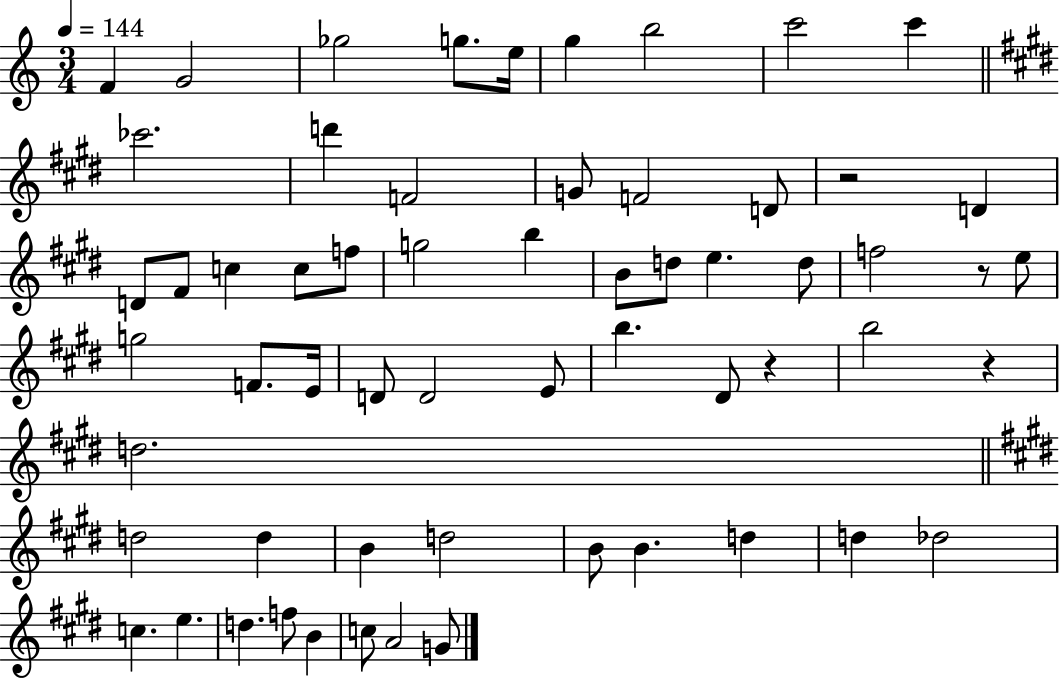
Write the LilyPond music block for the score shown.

{
  \clef treble
  \numericTimeSignature
  \time 3/4
  \key c \major
  \tempo 4 = 144
  f'4 g'2 | ges''2 g''8. e''16 | g''4 b''2 | c'''2 c'''4 | \break \bar "||" \break \key e \major ces'''2. | d'''4 f'2 | g'8 f'2 d'8 | r2 d'4 | \break d'8 fis'8 c''4 c''8 f''8 | g''2 b''4 | b'8 d''8 e''4. d''8 | f''2 r8 e''8 | \break g''2 f'8. e'16 | d'8 d'2 e'8 | b''4. dis'8 r4 | b''2 r4 | \break d''2. | \bar "||" \break \key e \major d''2 d''4 | b'4 d''2 | b'8 b'4. d''4 | d''4 des''2 | \break c''4. e''4. | d''4. f''8 b'4 | c''8 a'2 g'8 | \bar "|."
}